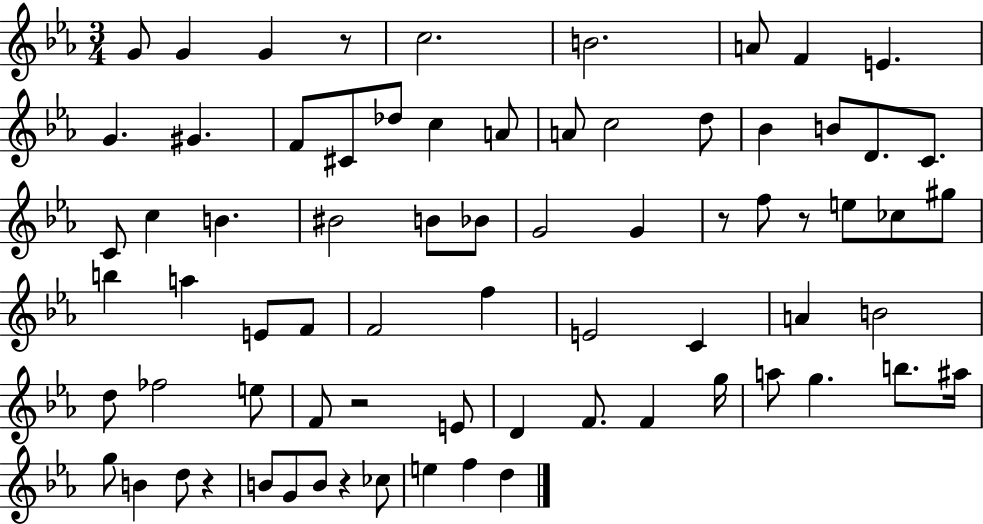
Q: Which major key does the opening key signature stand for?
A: Eb major